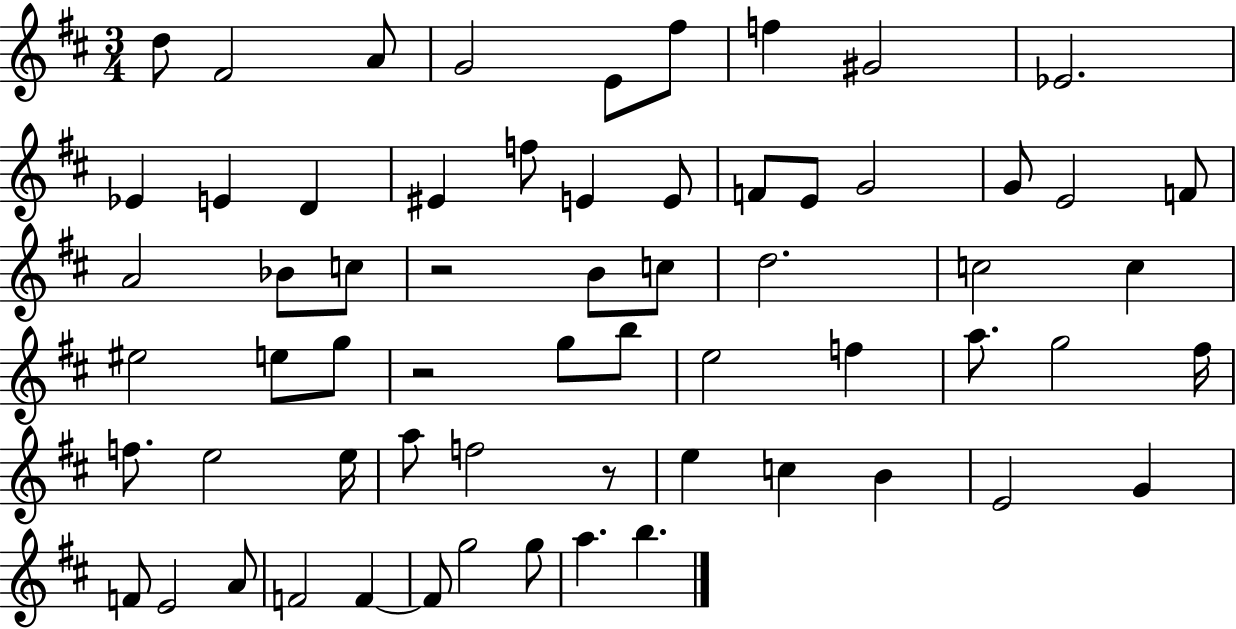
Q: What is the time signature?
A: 3/4